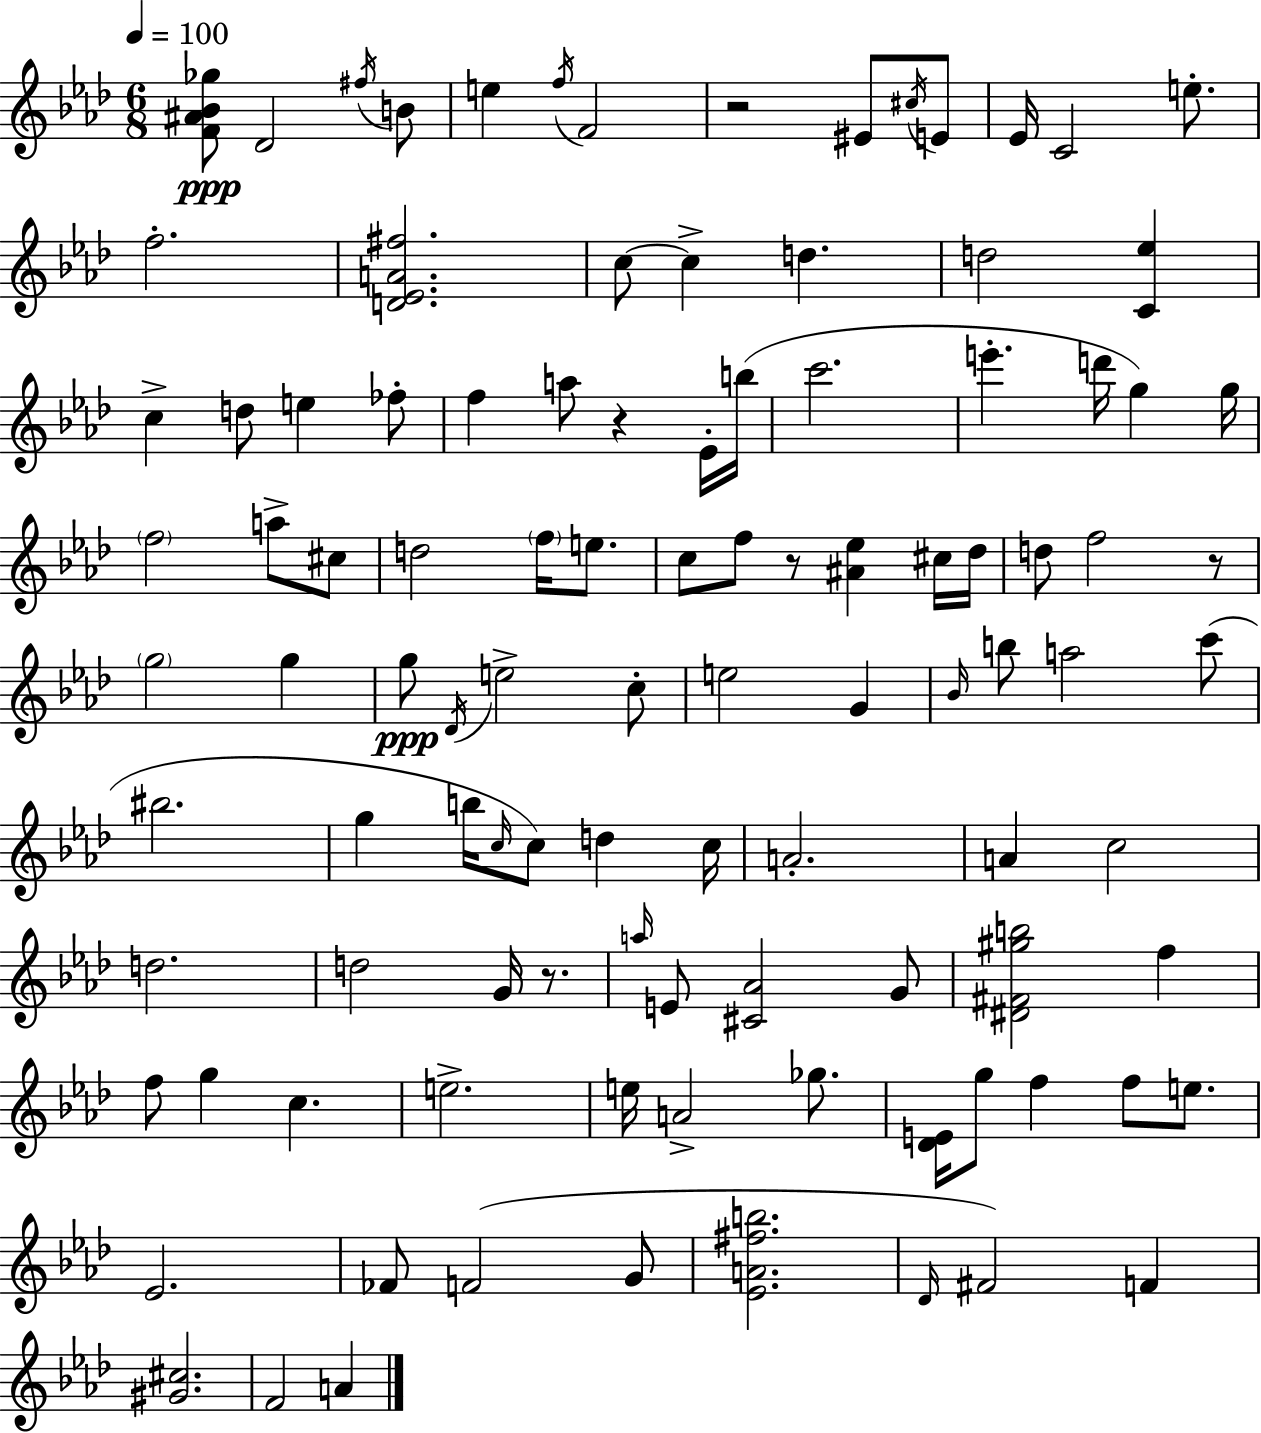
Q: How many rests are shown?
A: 5